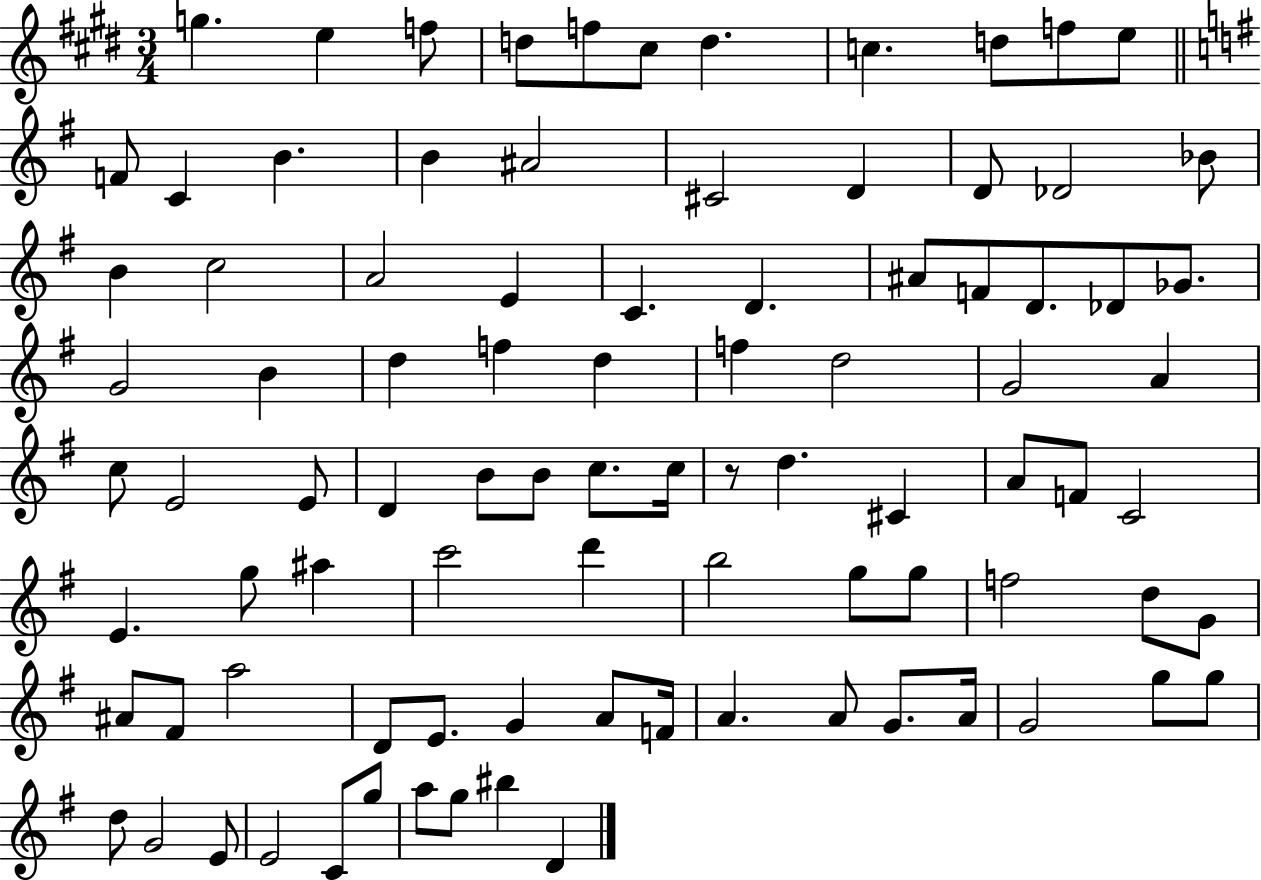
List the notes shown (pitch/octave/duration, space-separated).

G5/q. E5/q F5/e D5/e F5/e C#5/e D5/q. C5/q. D5/e F5/e E5/e F4/e C4/q B4/q. B4/q A#4/h C#4/h D4/q D4/e Db4/h Bb4/e B4/q C5/h A4/h E4/q C4/q. D4/q. A#4/e F4/e D4/e. Db4/e Gb4/e. G4/h B4/q D5/q F5/q D5/q F5/q D5/h G4/h A4/q C5/e E4/h E4/e D4/q B4/e B4/e C5/e. C5/s R/e D5/q. C#4/q A4/e F4/e C4/h E4/q. G5/e A#5/q C6/h D6/q B5/h G5/e G5/e F5/h D5/e G4/e A#4/e F#4/e A5/h D4/e E4/e. G4/q A4/e F4/s A4/q. A4/e G4/e. A4/s G4/h G5/e G5/e D5/e G4/h E4/e E4/h C4/e G5/e A5/e G5/e B#5/q D4/q